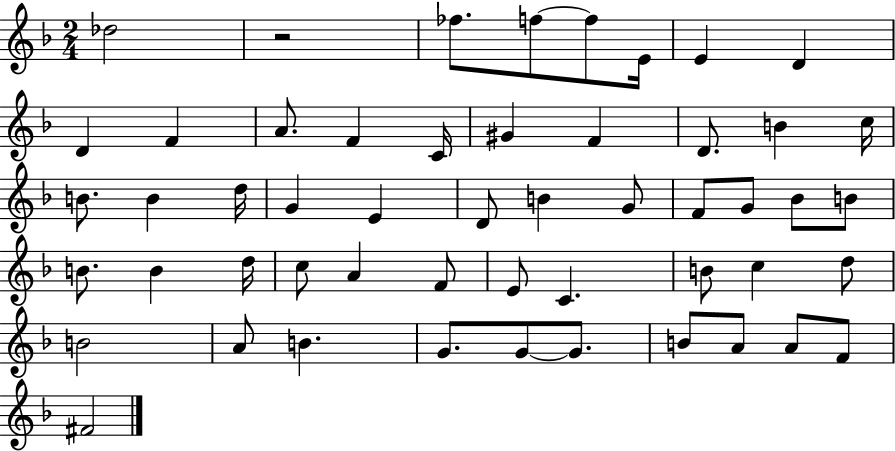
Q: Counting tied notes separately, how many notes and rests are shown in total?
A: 52